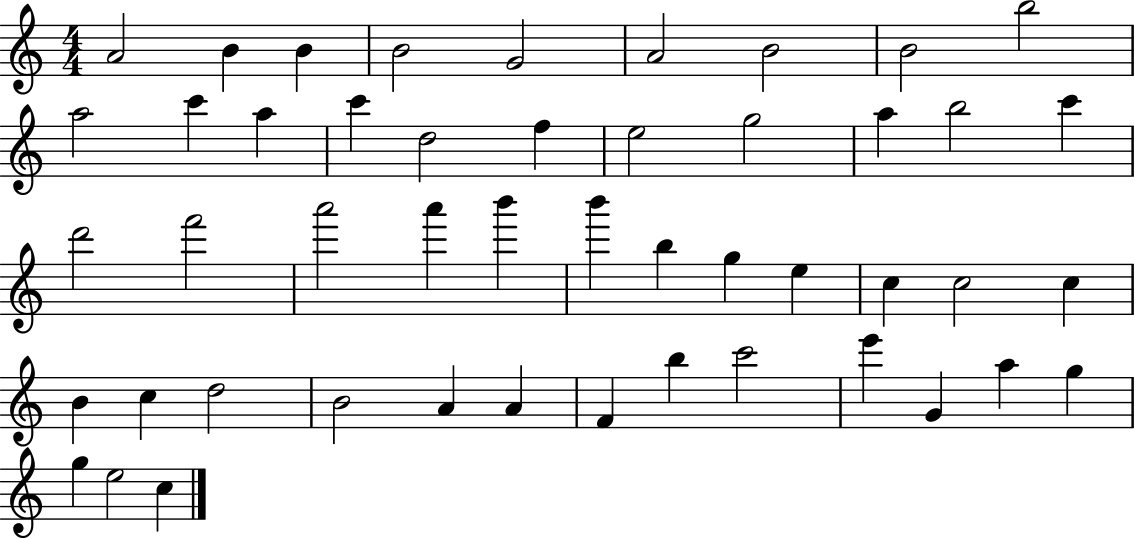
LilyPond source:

{
  \clef treble
  \numericTimeSignature
  \time 4/4
  \key c \major
  a'2 b'4 b'4 | b'2 g'2 | a'2 b'2 | b'2 b''2 | \break a''2 c'''4 a''4 | c'''4 d''2 f''4 | e''2 g''2 | a''4 b''2 c'''4 | \break d'''2 f'''2 | a'''2 a'''4 b'''4 | b'''4 b''4 g''4 e''4 | c''4 c''2 c''4 | \break b'4 c''4 d''2 | b'2 a'4 a'4 | f'4 b''4 c'''2 | e'''4 g'4 a''4 g''4 | \break g''4 e''2 c''4 | \bar "|."
}